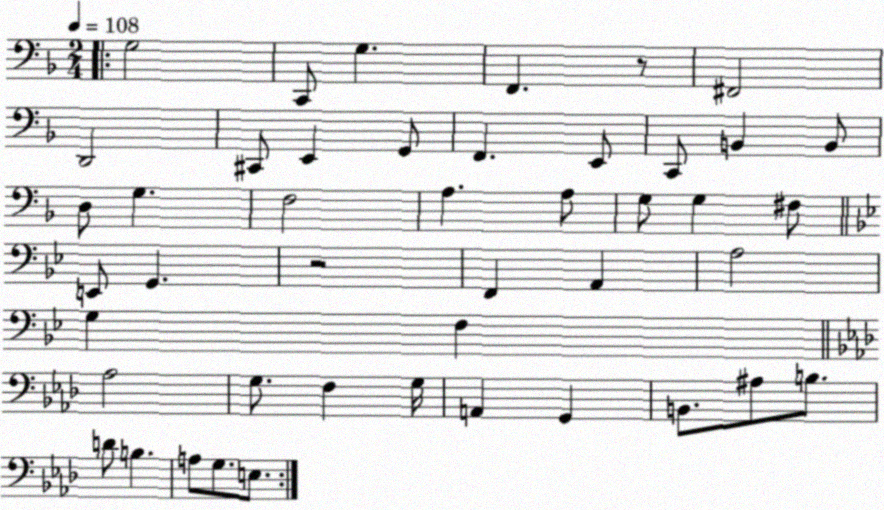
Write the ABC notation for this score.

X:1
T:
M:2/4
L:1/8
Q:1/4=108
K:F clef=bass
|: G,4 | C,, G,3 | F,,3 z | ^F,,4 |
D,,4 | ^C,, E,,2 G,, | F,,3 E,, | C,, =B,,2 =B,, |
D, G,3 | F,4 | A,3 A, | G, G,2 ^F, ||
K:Bb clef=bass
=E,, G,,3 | z4 | F,,2 A,,2 | A,4 |
G,2 F,2 ||
K:Ab clef=bass
A,4 | G,3/2 F,2 G,/2 | =A,,2 G,,2 | =B,,3/2 ^A, =B,3/2 |
=D =B,3 | =A, G,3/2 =E,3/2 :|